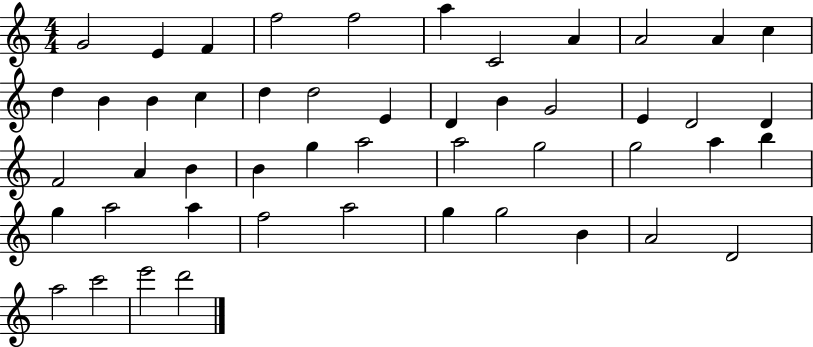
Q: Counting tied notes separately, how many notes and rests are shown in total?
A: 49